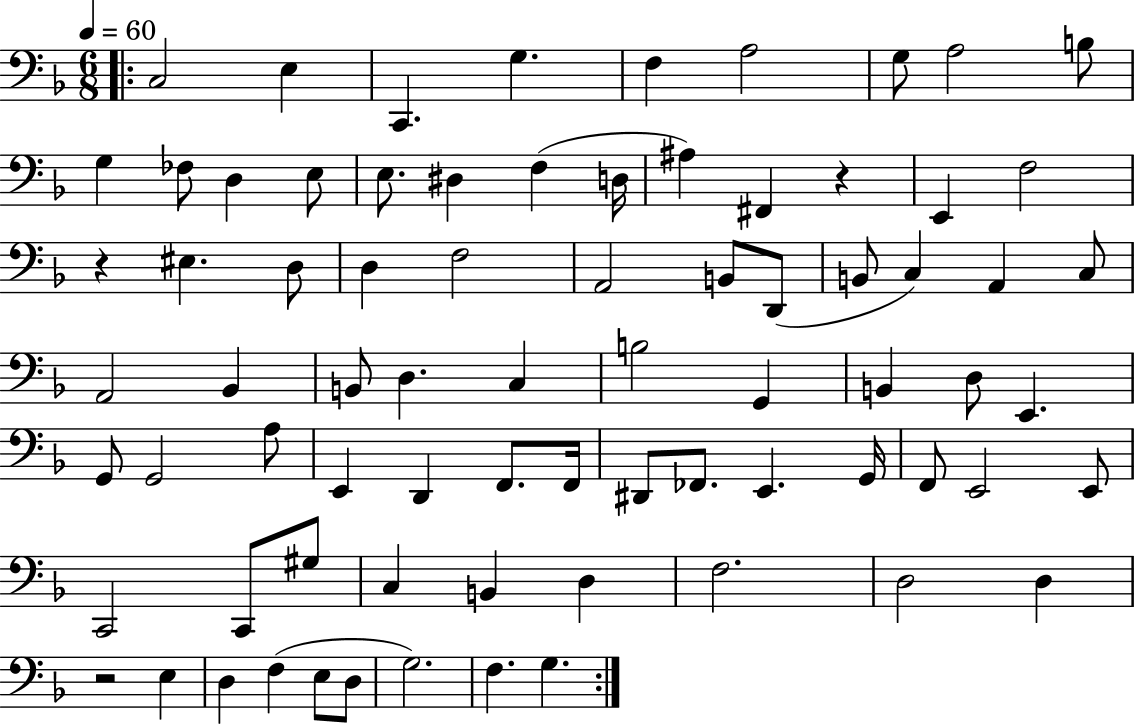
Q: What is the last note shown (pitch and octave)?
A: G3